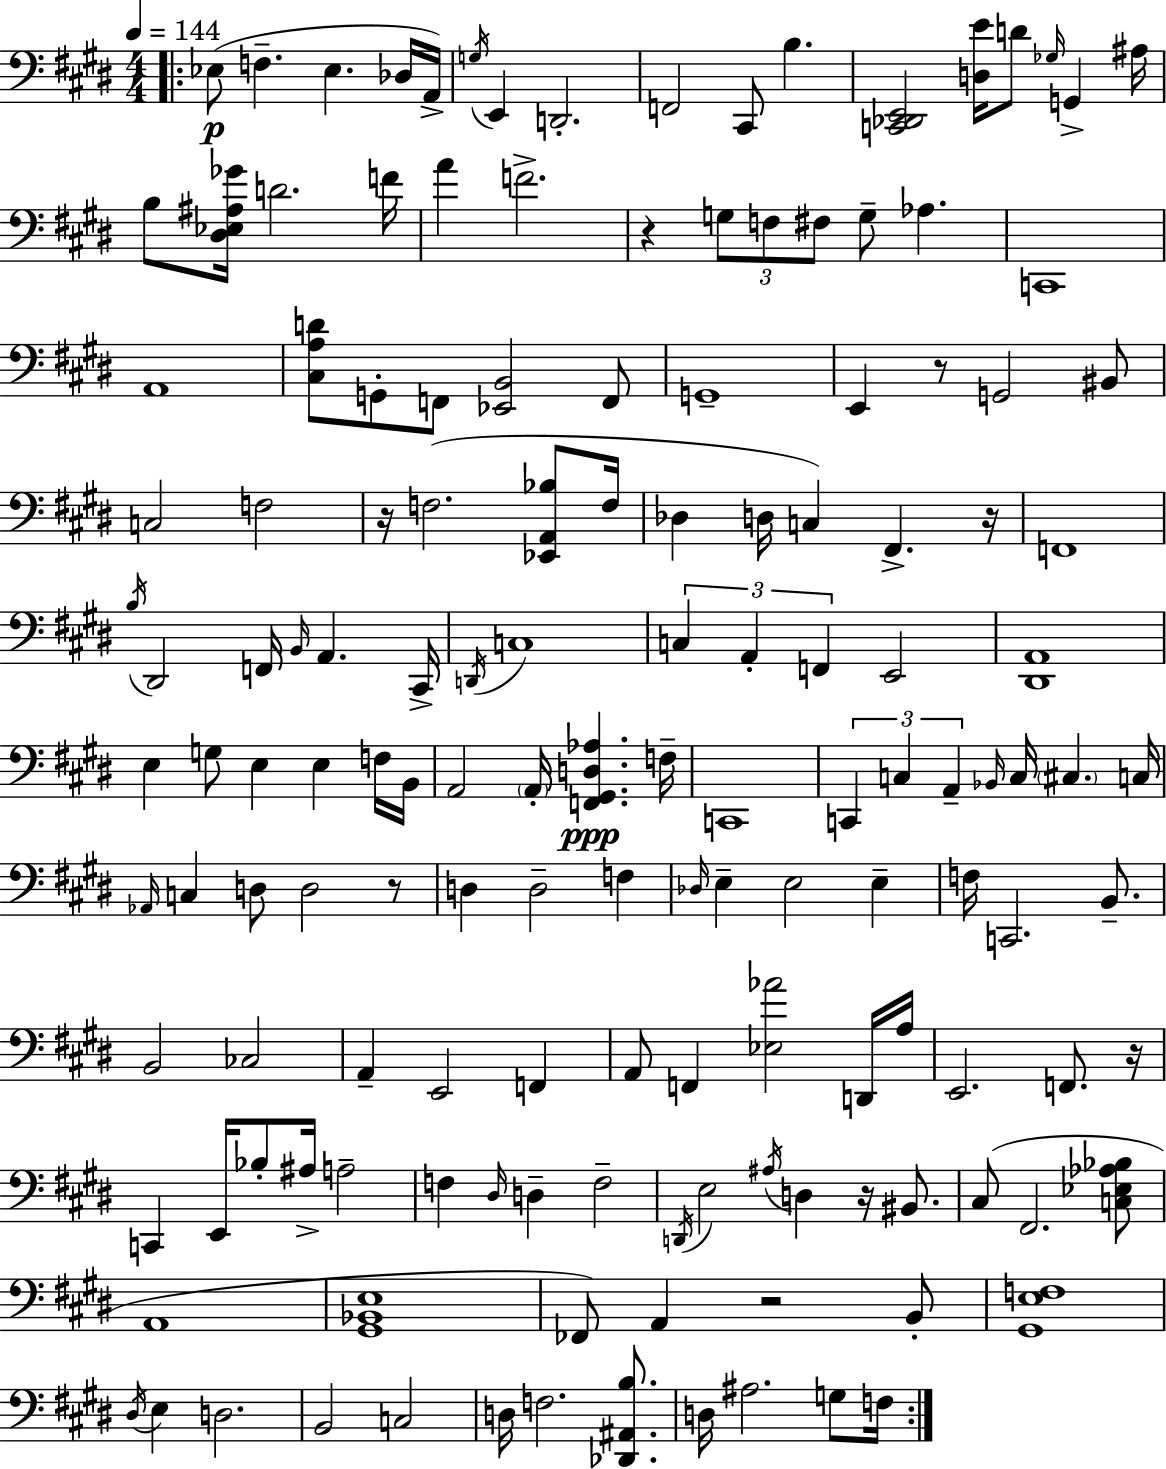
Eb3/e F3/q. Eb3/q. Db3/s A2/s {G3/s} E2/q D2/h. F2/h C#2/e B3/q. [C2,Db2,E2]/h [D3,E4]/s D4/e {Gb3/s} G2/q A#3/s B3/e [D#3,Eb3,A#3,Gb4]/s D4/h. F4/s A4/q F4/h. R/q 3(G3/e F3/e F#3/e) G3/e Ab3/q. C2/w A2/w [C#3,A3,D4]/e G2/e F2/e [Eb2,B2]/h F2/e G2/w E2/q R/e G2/h B#2/e C3/h F3/h R/s F3/h. [Eb2,A2,Bb3]/e F3/s Db3/q D3/s C3/q F#2/q. R/s F2/w {B3/s} D#2/h F2/s {B2/s} A2/q. C#2/s {D2/s} C3/w 3(C3/q A2/q F2/q) E2/h [D#2,A2]/w E3/q G3/e E3/q E3/q F3/s B2/s A2/h A2/s [F2,G#2,D3,Ab3]/q. F3/s C2/w 3(C2/q C3/q A2/q) {Bb2/s} C3/s C#3/q. C3/s {Ab2/s} C3/q D3/e D3/h R/e D3/q D3/h F3/q {Db3/s} E3/q E3/h E3/q F3/s C2/h. B2/e. B2/h Cb3/h A2/q E2/h F2/q A2/e F2/q [Eb3,Ab4]/h D2/s A3/s E2/h. F2/e. R/s C2/q E2/s Bb3/e A#3/s A3/h F3/q {D#3/s} D3/q F3/h {D2/s} E3/h {A#3/s} D3/q R/s B#2/e. C#3/e F#2/h. [C3,Eb3,Ab3,Bb3]/e A2/w [G#2,Bb2,E3]/w Fb2/e A2/q R/h B2/e [G#2,E3,F3]/w {D#3/s} E3/q D3/h. B2/h C3/h D3/s F3/h. [Db2,A#2,B3]/e. D3/s A#3/h. G3/e F3/s